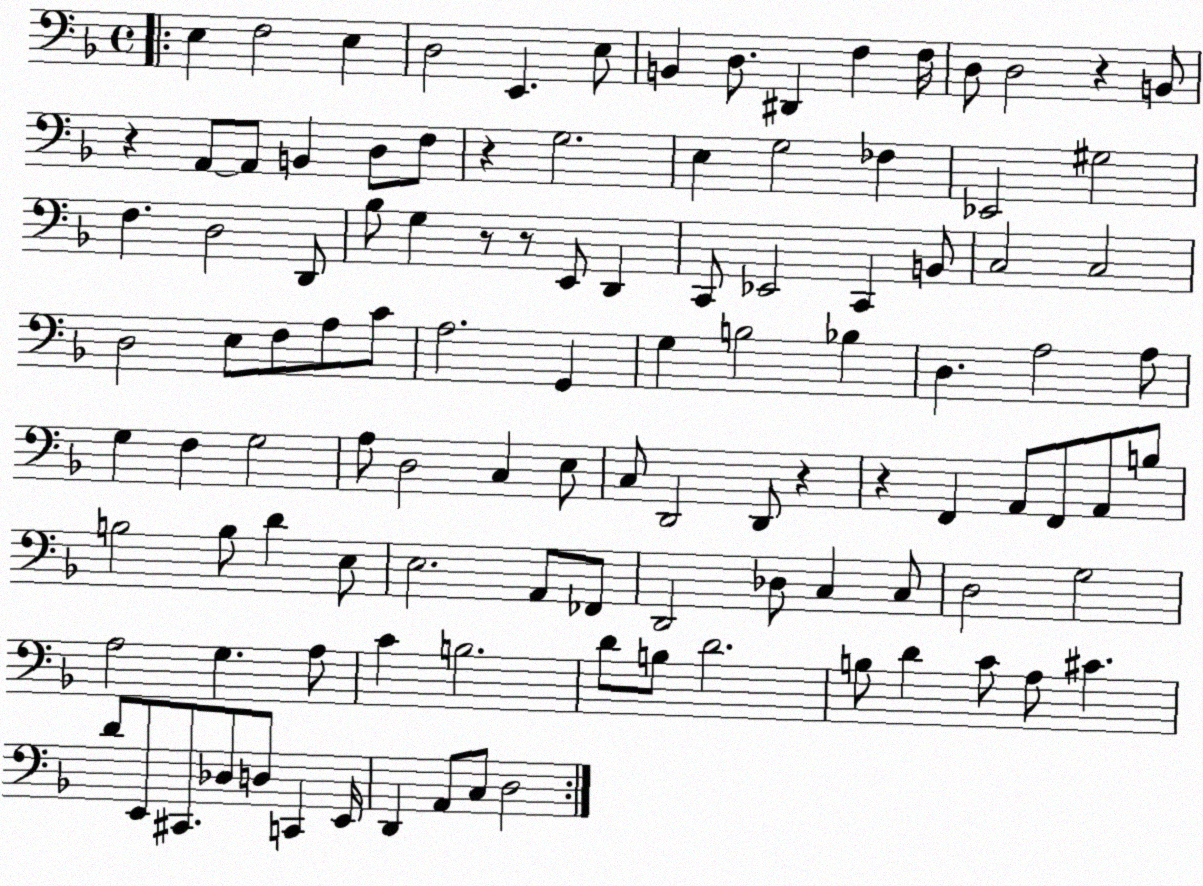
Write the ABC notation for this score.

X:1
T:
M:C
L:1/8
K:F clef=bass
|: E,2 F,4 E,2 | D,4 E,,3 E, | =B,,2 D,3/2 ^D,,2 F,2 F,/2 | D, D,4 z2 =B,, |
z2 A,,- A,, =B,,2 D, F, | z2 G,6 | E,2 G,4 _F,2 | _E,,4 ^G,4 |
F,3 D,4 D,, | B, G,2 z z E,, D,,2 | C,, _E,,4 C,,2 =B,, | C,4 C,4 |
D,4 E, F, A, C | A,6 G,,2 | G,2 =B,4 _B,2 | D,3 A,4 A, |
G,2 F,2 G,4 | A, D,4 C,2 E, | C, D,,4 D,, z2 | z2 F,,2 A,, F,, A,, =B, |
=B,4 =B, D2 E, | E,6 A,, _F,, | D,,4 _D, C,2 C, | D,4 G,4 |
A,4 G,3 A, | C2 =B,6 | D =B, D6 | =B, D2 C A, ^C3 |
D E,, ^C,,3/2 _D, =D, =C,,2 E,,/2 | D,,2 A,, C, D,4 :|